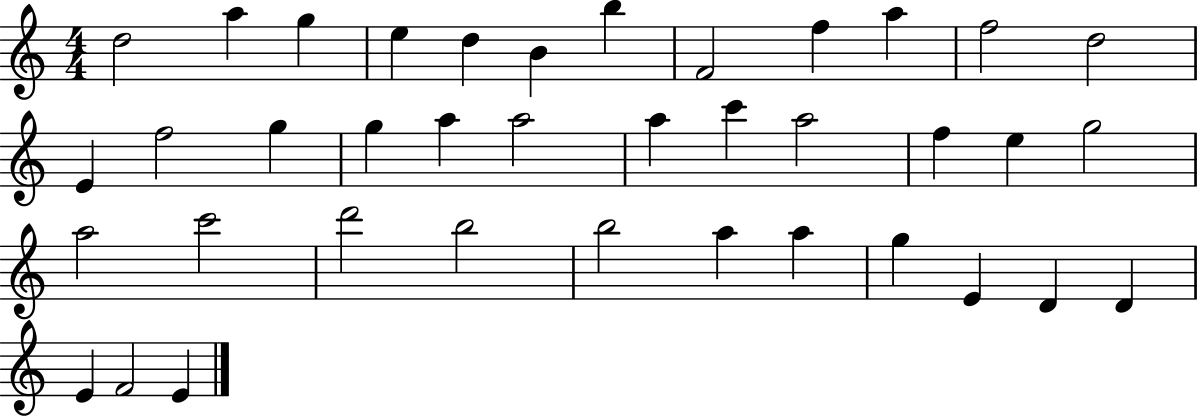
D5/h A5/q G5/q E5/q D5/q B4/q B5/q F4/h F5/q A5/q F5/h D5/h E4/q F5/h G5/q G5/q A5/q A5/h A5/q C6/q A5/h F5/q E5/q G5/h A5/h C6/h D6/h B5/h B5/h A5/q A5/q G5/q E4/q D4/q D4/q E4/q F4/h E4/q